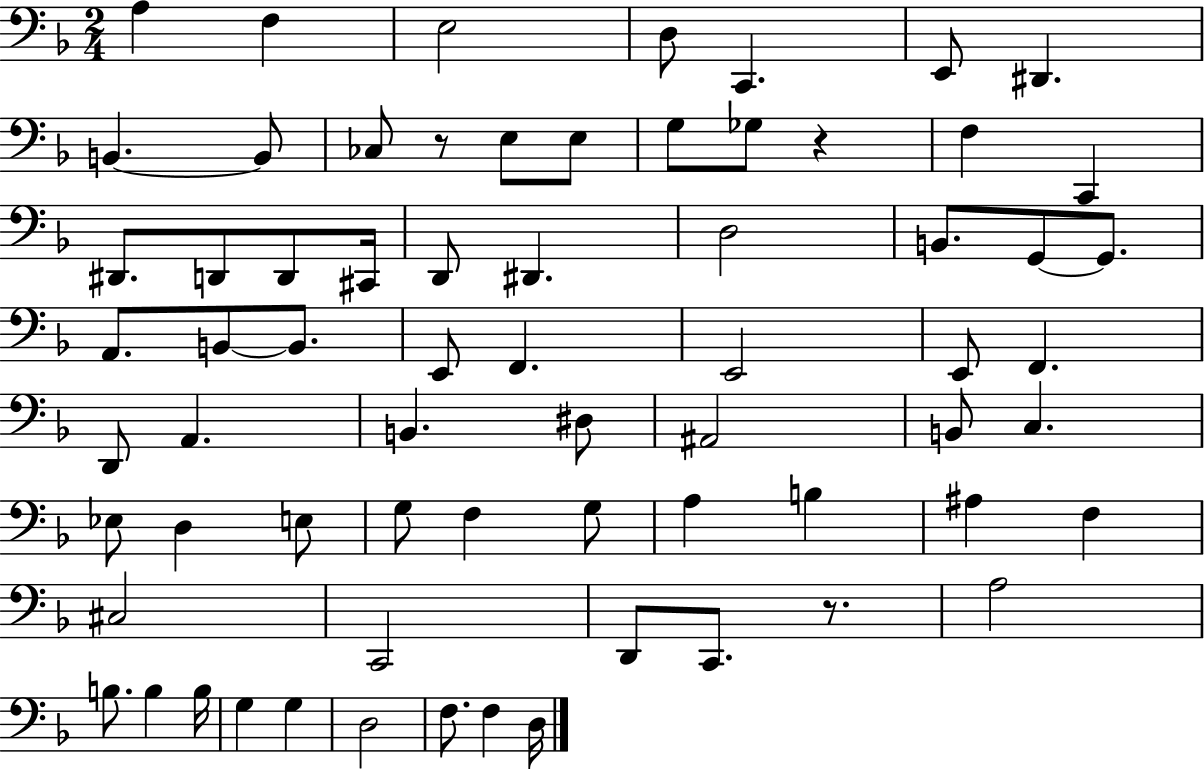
A3/q F3/q E3/h D3/e C2/q. E2/e D#2/q. B2/q. B2/e Cb3/e R/e E3/e E3/e G3/e Gb3/e R/q F3/q C2/q D#2/e. D2/e D2/e C#2/s D2/e D#2/q. D3/h B2/e. G2/e G2/e. A2/e. B2/e B2/e. E2/e F2/q. E2/h E2/e F2/q. D2/e A2/q. B2/q. D#3/e A#2/h B2/e C3/q. Eb3/e D3/q E3/e G3/e F3/q G3/e A3/q B3/q A#3/q F3/q C#3/h C2/h D2/e C2/e. R/e. A3/h B3/e. B3/q B3/s G3/q G3/q D3/h F3/e. F3/q D3/s